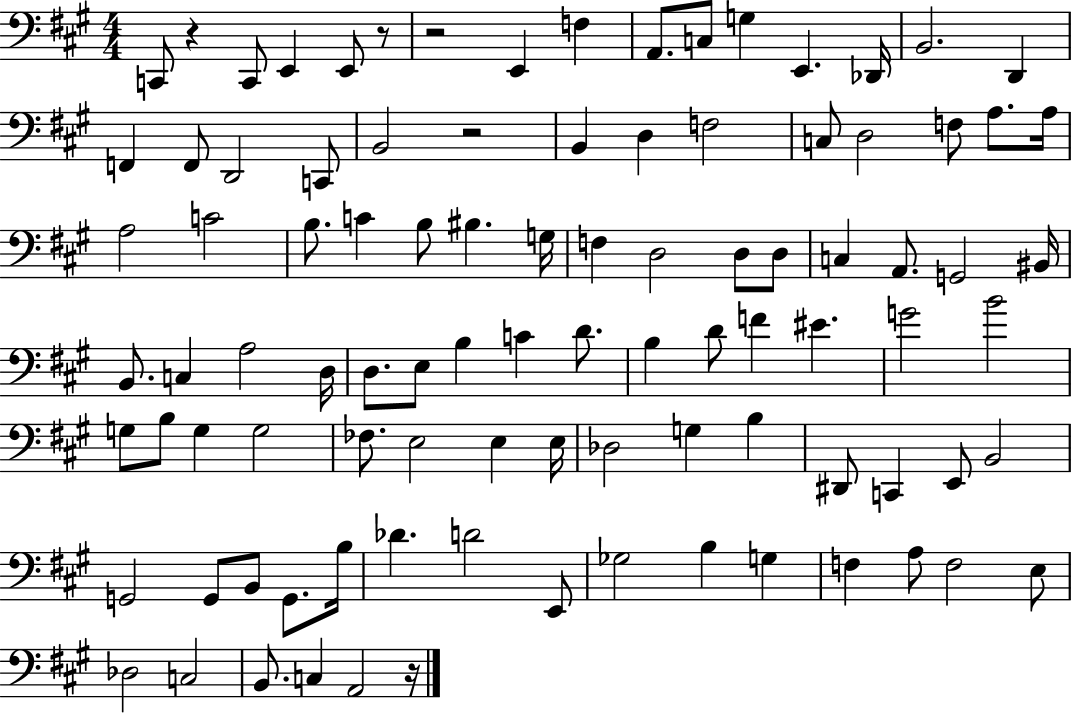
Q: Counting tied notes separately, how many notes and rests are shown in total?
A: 96